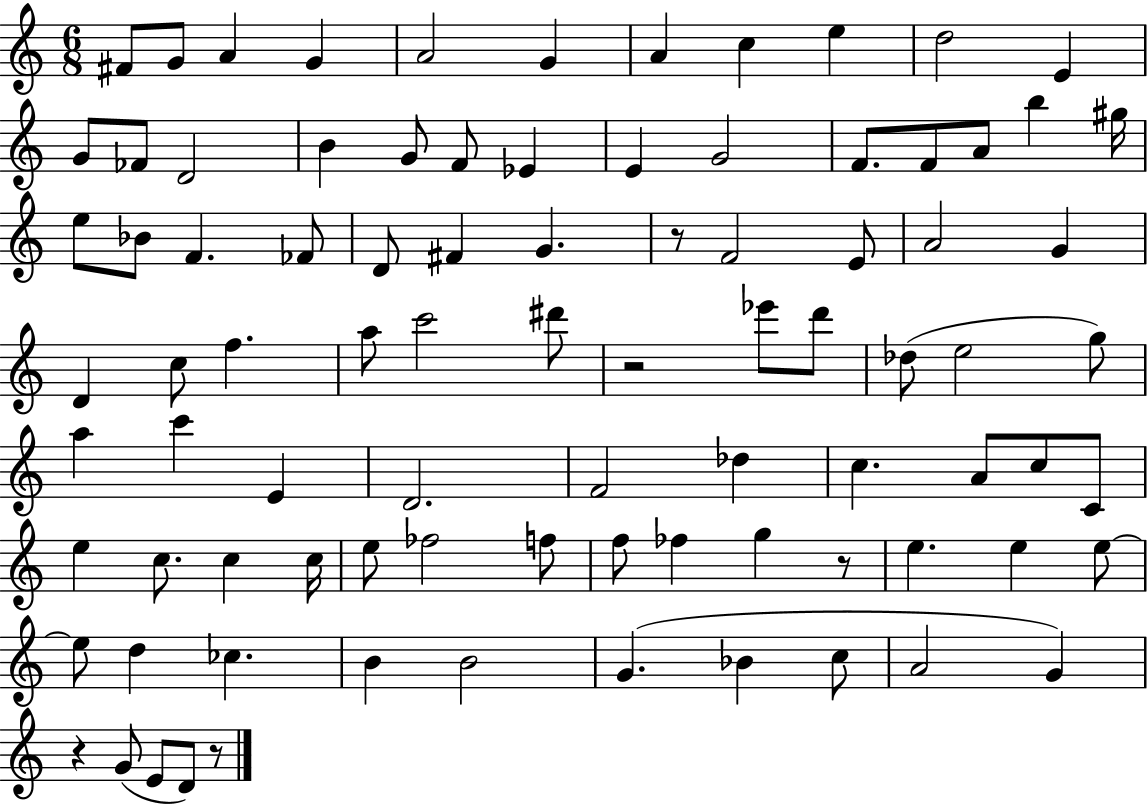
{
  \clef treble
  \numericTimeSignature
  \time 6/8
  \key c \major
  fis'8 g'8 a'4 g'4 | a'2 g'4 | a'4 c''4 e''4 | d''2 e'4 | \break g'8 fes'8 d'2 | b'4 g'8 f'8 ees'4 | e'4 g'2 | f'8. f'8 a'8 b''4 gis''16 | \break e''8 bes'8 f'4. fes'8 | d'8 fis'4 g'4. | r8 f'2 e'8 | a'2 g'4 | \break d'4 c''8 f''4. | a''8 c'''2 dis'''8 | r2 ees'''8 d'''8 | des''8( e''2 g''8) | \break a''4 c'''4 e'4 | d'2. | f'2 des''4 | c''4. a'8 c''8 c'8 | \break e''4 c''8. c''4 c''16 | e''8 fes''2 f''8 | f''8 fes''4 g''4 r8 | e''4. e''4 e''8~ | \break e''8 d''4 ces''4. | b'4 b'2 | g'4.( bes'4 c''8 | a'2 g'4) | \break r4 g'8( e'8 d'8) r8 | \bar "|."
}